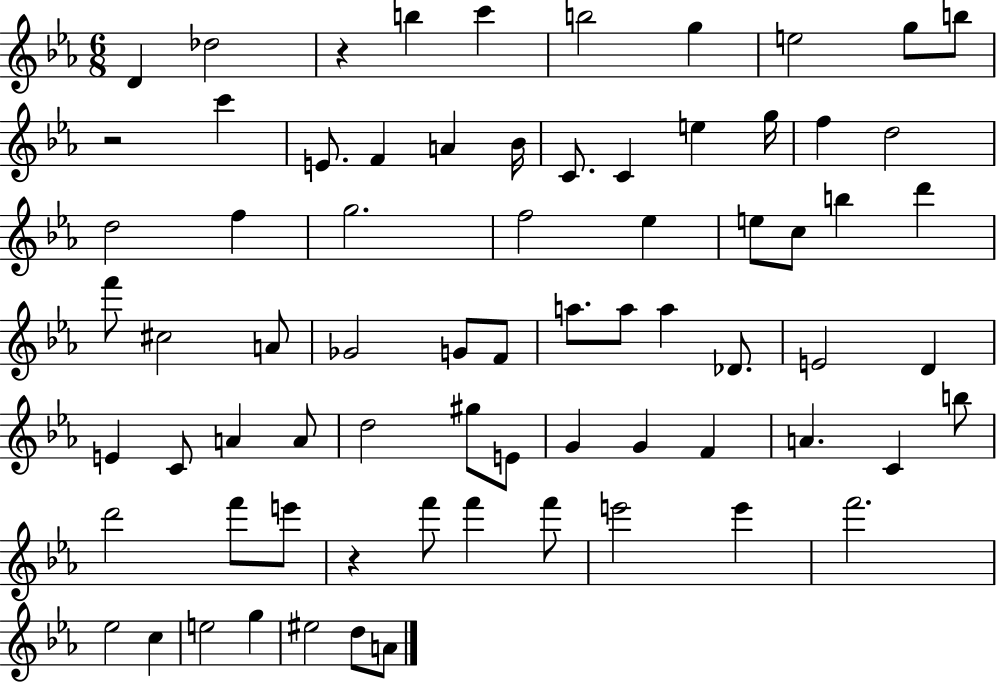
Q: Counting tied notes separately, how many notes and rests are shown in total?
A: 73